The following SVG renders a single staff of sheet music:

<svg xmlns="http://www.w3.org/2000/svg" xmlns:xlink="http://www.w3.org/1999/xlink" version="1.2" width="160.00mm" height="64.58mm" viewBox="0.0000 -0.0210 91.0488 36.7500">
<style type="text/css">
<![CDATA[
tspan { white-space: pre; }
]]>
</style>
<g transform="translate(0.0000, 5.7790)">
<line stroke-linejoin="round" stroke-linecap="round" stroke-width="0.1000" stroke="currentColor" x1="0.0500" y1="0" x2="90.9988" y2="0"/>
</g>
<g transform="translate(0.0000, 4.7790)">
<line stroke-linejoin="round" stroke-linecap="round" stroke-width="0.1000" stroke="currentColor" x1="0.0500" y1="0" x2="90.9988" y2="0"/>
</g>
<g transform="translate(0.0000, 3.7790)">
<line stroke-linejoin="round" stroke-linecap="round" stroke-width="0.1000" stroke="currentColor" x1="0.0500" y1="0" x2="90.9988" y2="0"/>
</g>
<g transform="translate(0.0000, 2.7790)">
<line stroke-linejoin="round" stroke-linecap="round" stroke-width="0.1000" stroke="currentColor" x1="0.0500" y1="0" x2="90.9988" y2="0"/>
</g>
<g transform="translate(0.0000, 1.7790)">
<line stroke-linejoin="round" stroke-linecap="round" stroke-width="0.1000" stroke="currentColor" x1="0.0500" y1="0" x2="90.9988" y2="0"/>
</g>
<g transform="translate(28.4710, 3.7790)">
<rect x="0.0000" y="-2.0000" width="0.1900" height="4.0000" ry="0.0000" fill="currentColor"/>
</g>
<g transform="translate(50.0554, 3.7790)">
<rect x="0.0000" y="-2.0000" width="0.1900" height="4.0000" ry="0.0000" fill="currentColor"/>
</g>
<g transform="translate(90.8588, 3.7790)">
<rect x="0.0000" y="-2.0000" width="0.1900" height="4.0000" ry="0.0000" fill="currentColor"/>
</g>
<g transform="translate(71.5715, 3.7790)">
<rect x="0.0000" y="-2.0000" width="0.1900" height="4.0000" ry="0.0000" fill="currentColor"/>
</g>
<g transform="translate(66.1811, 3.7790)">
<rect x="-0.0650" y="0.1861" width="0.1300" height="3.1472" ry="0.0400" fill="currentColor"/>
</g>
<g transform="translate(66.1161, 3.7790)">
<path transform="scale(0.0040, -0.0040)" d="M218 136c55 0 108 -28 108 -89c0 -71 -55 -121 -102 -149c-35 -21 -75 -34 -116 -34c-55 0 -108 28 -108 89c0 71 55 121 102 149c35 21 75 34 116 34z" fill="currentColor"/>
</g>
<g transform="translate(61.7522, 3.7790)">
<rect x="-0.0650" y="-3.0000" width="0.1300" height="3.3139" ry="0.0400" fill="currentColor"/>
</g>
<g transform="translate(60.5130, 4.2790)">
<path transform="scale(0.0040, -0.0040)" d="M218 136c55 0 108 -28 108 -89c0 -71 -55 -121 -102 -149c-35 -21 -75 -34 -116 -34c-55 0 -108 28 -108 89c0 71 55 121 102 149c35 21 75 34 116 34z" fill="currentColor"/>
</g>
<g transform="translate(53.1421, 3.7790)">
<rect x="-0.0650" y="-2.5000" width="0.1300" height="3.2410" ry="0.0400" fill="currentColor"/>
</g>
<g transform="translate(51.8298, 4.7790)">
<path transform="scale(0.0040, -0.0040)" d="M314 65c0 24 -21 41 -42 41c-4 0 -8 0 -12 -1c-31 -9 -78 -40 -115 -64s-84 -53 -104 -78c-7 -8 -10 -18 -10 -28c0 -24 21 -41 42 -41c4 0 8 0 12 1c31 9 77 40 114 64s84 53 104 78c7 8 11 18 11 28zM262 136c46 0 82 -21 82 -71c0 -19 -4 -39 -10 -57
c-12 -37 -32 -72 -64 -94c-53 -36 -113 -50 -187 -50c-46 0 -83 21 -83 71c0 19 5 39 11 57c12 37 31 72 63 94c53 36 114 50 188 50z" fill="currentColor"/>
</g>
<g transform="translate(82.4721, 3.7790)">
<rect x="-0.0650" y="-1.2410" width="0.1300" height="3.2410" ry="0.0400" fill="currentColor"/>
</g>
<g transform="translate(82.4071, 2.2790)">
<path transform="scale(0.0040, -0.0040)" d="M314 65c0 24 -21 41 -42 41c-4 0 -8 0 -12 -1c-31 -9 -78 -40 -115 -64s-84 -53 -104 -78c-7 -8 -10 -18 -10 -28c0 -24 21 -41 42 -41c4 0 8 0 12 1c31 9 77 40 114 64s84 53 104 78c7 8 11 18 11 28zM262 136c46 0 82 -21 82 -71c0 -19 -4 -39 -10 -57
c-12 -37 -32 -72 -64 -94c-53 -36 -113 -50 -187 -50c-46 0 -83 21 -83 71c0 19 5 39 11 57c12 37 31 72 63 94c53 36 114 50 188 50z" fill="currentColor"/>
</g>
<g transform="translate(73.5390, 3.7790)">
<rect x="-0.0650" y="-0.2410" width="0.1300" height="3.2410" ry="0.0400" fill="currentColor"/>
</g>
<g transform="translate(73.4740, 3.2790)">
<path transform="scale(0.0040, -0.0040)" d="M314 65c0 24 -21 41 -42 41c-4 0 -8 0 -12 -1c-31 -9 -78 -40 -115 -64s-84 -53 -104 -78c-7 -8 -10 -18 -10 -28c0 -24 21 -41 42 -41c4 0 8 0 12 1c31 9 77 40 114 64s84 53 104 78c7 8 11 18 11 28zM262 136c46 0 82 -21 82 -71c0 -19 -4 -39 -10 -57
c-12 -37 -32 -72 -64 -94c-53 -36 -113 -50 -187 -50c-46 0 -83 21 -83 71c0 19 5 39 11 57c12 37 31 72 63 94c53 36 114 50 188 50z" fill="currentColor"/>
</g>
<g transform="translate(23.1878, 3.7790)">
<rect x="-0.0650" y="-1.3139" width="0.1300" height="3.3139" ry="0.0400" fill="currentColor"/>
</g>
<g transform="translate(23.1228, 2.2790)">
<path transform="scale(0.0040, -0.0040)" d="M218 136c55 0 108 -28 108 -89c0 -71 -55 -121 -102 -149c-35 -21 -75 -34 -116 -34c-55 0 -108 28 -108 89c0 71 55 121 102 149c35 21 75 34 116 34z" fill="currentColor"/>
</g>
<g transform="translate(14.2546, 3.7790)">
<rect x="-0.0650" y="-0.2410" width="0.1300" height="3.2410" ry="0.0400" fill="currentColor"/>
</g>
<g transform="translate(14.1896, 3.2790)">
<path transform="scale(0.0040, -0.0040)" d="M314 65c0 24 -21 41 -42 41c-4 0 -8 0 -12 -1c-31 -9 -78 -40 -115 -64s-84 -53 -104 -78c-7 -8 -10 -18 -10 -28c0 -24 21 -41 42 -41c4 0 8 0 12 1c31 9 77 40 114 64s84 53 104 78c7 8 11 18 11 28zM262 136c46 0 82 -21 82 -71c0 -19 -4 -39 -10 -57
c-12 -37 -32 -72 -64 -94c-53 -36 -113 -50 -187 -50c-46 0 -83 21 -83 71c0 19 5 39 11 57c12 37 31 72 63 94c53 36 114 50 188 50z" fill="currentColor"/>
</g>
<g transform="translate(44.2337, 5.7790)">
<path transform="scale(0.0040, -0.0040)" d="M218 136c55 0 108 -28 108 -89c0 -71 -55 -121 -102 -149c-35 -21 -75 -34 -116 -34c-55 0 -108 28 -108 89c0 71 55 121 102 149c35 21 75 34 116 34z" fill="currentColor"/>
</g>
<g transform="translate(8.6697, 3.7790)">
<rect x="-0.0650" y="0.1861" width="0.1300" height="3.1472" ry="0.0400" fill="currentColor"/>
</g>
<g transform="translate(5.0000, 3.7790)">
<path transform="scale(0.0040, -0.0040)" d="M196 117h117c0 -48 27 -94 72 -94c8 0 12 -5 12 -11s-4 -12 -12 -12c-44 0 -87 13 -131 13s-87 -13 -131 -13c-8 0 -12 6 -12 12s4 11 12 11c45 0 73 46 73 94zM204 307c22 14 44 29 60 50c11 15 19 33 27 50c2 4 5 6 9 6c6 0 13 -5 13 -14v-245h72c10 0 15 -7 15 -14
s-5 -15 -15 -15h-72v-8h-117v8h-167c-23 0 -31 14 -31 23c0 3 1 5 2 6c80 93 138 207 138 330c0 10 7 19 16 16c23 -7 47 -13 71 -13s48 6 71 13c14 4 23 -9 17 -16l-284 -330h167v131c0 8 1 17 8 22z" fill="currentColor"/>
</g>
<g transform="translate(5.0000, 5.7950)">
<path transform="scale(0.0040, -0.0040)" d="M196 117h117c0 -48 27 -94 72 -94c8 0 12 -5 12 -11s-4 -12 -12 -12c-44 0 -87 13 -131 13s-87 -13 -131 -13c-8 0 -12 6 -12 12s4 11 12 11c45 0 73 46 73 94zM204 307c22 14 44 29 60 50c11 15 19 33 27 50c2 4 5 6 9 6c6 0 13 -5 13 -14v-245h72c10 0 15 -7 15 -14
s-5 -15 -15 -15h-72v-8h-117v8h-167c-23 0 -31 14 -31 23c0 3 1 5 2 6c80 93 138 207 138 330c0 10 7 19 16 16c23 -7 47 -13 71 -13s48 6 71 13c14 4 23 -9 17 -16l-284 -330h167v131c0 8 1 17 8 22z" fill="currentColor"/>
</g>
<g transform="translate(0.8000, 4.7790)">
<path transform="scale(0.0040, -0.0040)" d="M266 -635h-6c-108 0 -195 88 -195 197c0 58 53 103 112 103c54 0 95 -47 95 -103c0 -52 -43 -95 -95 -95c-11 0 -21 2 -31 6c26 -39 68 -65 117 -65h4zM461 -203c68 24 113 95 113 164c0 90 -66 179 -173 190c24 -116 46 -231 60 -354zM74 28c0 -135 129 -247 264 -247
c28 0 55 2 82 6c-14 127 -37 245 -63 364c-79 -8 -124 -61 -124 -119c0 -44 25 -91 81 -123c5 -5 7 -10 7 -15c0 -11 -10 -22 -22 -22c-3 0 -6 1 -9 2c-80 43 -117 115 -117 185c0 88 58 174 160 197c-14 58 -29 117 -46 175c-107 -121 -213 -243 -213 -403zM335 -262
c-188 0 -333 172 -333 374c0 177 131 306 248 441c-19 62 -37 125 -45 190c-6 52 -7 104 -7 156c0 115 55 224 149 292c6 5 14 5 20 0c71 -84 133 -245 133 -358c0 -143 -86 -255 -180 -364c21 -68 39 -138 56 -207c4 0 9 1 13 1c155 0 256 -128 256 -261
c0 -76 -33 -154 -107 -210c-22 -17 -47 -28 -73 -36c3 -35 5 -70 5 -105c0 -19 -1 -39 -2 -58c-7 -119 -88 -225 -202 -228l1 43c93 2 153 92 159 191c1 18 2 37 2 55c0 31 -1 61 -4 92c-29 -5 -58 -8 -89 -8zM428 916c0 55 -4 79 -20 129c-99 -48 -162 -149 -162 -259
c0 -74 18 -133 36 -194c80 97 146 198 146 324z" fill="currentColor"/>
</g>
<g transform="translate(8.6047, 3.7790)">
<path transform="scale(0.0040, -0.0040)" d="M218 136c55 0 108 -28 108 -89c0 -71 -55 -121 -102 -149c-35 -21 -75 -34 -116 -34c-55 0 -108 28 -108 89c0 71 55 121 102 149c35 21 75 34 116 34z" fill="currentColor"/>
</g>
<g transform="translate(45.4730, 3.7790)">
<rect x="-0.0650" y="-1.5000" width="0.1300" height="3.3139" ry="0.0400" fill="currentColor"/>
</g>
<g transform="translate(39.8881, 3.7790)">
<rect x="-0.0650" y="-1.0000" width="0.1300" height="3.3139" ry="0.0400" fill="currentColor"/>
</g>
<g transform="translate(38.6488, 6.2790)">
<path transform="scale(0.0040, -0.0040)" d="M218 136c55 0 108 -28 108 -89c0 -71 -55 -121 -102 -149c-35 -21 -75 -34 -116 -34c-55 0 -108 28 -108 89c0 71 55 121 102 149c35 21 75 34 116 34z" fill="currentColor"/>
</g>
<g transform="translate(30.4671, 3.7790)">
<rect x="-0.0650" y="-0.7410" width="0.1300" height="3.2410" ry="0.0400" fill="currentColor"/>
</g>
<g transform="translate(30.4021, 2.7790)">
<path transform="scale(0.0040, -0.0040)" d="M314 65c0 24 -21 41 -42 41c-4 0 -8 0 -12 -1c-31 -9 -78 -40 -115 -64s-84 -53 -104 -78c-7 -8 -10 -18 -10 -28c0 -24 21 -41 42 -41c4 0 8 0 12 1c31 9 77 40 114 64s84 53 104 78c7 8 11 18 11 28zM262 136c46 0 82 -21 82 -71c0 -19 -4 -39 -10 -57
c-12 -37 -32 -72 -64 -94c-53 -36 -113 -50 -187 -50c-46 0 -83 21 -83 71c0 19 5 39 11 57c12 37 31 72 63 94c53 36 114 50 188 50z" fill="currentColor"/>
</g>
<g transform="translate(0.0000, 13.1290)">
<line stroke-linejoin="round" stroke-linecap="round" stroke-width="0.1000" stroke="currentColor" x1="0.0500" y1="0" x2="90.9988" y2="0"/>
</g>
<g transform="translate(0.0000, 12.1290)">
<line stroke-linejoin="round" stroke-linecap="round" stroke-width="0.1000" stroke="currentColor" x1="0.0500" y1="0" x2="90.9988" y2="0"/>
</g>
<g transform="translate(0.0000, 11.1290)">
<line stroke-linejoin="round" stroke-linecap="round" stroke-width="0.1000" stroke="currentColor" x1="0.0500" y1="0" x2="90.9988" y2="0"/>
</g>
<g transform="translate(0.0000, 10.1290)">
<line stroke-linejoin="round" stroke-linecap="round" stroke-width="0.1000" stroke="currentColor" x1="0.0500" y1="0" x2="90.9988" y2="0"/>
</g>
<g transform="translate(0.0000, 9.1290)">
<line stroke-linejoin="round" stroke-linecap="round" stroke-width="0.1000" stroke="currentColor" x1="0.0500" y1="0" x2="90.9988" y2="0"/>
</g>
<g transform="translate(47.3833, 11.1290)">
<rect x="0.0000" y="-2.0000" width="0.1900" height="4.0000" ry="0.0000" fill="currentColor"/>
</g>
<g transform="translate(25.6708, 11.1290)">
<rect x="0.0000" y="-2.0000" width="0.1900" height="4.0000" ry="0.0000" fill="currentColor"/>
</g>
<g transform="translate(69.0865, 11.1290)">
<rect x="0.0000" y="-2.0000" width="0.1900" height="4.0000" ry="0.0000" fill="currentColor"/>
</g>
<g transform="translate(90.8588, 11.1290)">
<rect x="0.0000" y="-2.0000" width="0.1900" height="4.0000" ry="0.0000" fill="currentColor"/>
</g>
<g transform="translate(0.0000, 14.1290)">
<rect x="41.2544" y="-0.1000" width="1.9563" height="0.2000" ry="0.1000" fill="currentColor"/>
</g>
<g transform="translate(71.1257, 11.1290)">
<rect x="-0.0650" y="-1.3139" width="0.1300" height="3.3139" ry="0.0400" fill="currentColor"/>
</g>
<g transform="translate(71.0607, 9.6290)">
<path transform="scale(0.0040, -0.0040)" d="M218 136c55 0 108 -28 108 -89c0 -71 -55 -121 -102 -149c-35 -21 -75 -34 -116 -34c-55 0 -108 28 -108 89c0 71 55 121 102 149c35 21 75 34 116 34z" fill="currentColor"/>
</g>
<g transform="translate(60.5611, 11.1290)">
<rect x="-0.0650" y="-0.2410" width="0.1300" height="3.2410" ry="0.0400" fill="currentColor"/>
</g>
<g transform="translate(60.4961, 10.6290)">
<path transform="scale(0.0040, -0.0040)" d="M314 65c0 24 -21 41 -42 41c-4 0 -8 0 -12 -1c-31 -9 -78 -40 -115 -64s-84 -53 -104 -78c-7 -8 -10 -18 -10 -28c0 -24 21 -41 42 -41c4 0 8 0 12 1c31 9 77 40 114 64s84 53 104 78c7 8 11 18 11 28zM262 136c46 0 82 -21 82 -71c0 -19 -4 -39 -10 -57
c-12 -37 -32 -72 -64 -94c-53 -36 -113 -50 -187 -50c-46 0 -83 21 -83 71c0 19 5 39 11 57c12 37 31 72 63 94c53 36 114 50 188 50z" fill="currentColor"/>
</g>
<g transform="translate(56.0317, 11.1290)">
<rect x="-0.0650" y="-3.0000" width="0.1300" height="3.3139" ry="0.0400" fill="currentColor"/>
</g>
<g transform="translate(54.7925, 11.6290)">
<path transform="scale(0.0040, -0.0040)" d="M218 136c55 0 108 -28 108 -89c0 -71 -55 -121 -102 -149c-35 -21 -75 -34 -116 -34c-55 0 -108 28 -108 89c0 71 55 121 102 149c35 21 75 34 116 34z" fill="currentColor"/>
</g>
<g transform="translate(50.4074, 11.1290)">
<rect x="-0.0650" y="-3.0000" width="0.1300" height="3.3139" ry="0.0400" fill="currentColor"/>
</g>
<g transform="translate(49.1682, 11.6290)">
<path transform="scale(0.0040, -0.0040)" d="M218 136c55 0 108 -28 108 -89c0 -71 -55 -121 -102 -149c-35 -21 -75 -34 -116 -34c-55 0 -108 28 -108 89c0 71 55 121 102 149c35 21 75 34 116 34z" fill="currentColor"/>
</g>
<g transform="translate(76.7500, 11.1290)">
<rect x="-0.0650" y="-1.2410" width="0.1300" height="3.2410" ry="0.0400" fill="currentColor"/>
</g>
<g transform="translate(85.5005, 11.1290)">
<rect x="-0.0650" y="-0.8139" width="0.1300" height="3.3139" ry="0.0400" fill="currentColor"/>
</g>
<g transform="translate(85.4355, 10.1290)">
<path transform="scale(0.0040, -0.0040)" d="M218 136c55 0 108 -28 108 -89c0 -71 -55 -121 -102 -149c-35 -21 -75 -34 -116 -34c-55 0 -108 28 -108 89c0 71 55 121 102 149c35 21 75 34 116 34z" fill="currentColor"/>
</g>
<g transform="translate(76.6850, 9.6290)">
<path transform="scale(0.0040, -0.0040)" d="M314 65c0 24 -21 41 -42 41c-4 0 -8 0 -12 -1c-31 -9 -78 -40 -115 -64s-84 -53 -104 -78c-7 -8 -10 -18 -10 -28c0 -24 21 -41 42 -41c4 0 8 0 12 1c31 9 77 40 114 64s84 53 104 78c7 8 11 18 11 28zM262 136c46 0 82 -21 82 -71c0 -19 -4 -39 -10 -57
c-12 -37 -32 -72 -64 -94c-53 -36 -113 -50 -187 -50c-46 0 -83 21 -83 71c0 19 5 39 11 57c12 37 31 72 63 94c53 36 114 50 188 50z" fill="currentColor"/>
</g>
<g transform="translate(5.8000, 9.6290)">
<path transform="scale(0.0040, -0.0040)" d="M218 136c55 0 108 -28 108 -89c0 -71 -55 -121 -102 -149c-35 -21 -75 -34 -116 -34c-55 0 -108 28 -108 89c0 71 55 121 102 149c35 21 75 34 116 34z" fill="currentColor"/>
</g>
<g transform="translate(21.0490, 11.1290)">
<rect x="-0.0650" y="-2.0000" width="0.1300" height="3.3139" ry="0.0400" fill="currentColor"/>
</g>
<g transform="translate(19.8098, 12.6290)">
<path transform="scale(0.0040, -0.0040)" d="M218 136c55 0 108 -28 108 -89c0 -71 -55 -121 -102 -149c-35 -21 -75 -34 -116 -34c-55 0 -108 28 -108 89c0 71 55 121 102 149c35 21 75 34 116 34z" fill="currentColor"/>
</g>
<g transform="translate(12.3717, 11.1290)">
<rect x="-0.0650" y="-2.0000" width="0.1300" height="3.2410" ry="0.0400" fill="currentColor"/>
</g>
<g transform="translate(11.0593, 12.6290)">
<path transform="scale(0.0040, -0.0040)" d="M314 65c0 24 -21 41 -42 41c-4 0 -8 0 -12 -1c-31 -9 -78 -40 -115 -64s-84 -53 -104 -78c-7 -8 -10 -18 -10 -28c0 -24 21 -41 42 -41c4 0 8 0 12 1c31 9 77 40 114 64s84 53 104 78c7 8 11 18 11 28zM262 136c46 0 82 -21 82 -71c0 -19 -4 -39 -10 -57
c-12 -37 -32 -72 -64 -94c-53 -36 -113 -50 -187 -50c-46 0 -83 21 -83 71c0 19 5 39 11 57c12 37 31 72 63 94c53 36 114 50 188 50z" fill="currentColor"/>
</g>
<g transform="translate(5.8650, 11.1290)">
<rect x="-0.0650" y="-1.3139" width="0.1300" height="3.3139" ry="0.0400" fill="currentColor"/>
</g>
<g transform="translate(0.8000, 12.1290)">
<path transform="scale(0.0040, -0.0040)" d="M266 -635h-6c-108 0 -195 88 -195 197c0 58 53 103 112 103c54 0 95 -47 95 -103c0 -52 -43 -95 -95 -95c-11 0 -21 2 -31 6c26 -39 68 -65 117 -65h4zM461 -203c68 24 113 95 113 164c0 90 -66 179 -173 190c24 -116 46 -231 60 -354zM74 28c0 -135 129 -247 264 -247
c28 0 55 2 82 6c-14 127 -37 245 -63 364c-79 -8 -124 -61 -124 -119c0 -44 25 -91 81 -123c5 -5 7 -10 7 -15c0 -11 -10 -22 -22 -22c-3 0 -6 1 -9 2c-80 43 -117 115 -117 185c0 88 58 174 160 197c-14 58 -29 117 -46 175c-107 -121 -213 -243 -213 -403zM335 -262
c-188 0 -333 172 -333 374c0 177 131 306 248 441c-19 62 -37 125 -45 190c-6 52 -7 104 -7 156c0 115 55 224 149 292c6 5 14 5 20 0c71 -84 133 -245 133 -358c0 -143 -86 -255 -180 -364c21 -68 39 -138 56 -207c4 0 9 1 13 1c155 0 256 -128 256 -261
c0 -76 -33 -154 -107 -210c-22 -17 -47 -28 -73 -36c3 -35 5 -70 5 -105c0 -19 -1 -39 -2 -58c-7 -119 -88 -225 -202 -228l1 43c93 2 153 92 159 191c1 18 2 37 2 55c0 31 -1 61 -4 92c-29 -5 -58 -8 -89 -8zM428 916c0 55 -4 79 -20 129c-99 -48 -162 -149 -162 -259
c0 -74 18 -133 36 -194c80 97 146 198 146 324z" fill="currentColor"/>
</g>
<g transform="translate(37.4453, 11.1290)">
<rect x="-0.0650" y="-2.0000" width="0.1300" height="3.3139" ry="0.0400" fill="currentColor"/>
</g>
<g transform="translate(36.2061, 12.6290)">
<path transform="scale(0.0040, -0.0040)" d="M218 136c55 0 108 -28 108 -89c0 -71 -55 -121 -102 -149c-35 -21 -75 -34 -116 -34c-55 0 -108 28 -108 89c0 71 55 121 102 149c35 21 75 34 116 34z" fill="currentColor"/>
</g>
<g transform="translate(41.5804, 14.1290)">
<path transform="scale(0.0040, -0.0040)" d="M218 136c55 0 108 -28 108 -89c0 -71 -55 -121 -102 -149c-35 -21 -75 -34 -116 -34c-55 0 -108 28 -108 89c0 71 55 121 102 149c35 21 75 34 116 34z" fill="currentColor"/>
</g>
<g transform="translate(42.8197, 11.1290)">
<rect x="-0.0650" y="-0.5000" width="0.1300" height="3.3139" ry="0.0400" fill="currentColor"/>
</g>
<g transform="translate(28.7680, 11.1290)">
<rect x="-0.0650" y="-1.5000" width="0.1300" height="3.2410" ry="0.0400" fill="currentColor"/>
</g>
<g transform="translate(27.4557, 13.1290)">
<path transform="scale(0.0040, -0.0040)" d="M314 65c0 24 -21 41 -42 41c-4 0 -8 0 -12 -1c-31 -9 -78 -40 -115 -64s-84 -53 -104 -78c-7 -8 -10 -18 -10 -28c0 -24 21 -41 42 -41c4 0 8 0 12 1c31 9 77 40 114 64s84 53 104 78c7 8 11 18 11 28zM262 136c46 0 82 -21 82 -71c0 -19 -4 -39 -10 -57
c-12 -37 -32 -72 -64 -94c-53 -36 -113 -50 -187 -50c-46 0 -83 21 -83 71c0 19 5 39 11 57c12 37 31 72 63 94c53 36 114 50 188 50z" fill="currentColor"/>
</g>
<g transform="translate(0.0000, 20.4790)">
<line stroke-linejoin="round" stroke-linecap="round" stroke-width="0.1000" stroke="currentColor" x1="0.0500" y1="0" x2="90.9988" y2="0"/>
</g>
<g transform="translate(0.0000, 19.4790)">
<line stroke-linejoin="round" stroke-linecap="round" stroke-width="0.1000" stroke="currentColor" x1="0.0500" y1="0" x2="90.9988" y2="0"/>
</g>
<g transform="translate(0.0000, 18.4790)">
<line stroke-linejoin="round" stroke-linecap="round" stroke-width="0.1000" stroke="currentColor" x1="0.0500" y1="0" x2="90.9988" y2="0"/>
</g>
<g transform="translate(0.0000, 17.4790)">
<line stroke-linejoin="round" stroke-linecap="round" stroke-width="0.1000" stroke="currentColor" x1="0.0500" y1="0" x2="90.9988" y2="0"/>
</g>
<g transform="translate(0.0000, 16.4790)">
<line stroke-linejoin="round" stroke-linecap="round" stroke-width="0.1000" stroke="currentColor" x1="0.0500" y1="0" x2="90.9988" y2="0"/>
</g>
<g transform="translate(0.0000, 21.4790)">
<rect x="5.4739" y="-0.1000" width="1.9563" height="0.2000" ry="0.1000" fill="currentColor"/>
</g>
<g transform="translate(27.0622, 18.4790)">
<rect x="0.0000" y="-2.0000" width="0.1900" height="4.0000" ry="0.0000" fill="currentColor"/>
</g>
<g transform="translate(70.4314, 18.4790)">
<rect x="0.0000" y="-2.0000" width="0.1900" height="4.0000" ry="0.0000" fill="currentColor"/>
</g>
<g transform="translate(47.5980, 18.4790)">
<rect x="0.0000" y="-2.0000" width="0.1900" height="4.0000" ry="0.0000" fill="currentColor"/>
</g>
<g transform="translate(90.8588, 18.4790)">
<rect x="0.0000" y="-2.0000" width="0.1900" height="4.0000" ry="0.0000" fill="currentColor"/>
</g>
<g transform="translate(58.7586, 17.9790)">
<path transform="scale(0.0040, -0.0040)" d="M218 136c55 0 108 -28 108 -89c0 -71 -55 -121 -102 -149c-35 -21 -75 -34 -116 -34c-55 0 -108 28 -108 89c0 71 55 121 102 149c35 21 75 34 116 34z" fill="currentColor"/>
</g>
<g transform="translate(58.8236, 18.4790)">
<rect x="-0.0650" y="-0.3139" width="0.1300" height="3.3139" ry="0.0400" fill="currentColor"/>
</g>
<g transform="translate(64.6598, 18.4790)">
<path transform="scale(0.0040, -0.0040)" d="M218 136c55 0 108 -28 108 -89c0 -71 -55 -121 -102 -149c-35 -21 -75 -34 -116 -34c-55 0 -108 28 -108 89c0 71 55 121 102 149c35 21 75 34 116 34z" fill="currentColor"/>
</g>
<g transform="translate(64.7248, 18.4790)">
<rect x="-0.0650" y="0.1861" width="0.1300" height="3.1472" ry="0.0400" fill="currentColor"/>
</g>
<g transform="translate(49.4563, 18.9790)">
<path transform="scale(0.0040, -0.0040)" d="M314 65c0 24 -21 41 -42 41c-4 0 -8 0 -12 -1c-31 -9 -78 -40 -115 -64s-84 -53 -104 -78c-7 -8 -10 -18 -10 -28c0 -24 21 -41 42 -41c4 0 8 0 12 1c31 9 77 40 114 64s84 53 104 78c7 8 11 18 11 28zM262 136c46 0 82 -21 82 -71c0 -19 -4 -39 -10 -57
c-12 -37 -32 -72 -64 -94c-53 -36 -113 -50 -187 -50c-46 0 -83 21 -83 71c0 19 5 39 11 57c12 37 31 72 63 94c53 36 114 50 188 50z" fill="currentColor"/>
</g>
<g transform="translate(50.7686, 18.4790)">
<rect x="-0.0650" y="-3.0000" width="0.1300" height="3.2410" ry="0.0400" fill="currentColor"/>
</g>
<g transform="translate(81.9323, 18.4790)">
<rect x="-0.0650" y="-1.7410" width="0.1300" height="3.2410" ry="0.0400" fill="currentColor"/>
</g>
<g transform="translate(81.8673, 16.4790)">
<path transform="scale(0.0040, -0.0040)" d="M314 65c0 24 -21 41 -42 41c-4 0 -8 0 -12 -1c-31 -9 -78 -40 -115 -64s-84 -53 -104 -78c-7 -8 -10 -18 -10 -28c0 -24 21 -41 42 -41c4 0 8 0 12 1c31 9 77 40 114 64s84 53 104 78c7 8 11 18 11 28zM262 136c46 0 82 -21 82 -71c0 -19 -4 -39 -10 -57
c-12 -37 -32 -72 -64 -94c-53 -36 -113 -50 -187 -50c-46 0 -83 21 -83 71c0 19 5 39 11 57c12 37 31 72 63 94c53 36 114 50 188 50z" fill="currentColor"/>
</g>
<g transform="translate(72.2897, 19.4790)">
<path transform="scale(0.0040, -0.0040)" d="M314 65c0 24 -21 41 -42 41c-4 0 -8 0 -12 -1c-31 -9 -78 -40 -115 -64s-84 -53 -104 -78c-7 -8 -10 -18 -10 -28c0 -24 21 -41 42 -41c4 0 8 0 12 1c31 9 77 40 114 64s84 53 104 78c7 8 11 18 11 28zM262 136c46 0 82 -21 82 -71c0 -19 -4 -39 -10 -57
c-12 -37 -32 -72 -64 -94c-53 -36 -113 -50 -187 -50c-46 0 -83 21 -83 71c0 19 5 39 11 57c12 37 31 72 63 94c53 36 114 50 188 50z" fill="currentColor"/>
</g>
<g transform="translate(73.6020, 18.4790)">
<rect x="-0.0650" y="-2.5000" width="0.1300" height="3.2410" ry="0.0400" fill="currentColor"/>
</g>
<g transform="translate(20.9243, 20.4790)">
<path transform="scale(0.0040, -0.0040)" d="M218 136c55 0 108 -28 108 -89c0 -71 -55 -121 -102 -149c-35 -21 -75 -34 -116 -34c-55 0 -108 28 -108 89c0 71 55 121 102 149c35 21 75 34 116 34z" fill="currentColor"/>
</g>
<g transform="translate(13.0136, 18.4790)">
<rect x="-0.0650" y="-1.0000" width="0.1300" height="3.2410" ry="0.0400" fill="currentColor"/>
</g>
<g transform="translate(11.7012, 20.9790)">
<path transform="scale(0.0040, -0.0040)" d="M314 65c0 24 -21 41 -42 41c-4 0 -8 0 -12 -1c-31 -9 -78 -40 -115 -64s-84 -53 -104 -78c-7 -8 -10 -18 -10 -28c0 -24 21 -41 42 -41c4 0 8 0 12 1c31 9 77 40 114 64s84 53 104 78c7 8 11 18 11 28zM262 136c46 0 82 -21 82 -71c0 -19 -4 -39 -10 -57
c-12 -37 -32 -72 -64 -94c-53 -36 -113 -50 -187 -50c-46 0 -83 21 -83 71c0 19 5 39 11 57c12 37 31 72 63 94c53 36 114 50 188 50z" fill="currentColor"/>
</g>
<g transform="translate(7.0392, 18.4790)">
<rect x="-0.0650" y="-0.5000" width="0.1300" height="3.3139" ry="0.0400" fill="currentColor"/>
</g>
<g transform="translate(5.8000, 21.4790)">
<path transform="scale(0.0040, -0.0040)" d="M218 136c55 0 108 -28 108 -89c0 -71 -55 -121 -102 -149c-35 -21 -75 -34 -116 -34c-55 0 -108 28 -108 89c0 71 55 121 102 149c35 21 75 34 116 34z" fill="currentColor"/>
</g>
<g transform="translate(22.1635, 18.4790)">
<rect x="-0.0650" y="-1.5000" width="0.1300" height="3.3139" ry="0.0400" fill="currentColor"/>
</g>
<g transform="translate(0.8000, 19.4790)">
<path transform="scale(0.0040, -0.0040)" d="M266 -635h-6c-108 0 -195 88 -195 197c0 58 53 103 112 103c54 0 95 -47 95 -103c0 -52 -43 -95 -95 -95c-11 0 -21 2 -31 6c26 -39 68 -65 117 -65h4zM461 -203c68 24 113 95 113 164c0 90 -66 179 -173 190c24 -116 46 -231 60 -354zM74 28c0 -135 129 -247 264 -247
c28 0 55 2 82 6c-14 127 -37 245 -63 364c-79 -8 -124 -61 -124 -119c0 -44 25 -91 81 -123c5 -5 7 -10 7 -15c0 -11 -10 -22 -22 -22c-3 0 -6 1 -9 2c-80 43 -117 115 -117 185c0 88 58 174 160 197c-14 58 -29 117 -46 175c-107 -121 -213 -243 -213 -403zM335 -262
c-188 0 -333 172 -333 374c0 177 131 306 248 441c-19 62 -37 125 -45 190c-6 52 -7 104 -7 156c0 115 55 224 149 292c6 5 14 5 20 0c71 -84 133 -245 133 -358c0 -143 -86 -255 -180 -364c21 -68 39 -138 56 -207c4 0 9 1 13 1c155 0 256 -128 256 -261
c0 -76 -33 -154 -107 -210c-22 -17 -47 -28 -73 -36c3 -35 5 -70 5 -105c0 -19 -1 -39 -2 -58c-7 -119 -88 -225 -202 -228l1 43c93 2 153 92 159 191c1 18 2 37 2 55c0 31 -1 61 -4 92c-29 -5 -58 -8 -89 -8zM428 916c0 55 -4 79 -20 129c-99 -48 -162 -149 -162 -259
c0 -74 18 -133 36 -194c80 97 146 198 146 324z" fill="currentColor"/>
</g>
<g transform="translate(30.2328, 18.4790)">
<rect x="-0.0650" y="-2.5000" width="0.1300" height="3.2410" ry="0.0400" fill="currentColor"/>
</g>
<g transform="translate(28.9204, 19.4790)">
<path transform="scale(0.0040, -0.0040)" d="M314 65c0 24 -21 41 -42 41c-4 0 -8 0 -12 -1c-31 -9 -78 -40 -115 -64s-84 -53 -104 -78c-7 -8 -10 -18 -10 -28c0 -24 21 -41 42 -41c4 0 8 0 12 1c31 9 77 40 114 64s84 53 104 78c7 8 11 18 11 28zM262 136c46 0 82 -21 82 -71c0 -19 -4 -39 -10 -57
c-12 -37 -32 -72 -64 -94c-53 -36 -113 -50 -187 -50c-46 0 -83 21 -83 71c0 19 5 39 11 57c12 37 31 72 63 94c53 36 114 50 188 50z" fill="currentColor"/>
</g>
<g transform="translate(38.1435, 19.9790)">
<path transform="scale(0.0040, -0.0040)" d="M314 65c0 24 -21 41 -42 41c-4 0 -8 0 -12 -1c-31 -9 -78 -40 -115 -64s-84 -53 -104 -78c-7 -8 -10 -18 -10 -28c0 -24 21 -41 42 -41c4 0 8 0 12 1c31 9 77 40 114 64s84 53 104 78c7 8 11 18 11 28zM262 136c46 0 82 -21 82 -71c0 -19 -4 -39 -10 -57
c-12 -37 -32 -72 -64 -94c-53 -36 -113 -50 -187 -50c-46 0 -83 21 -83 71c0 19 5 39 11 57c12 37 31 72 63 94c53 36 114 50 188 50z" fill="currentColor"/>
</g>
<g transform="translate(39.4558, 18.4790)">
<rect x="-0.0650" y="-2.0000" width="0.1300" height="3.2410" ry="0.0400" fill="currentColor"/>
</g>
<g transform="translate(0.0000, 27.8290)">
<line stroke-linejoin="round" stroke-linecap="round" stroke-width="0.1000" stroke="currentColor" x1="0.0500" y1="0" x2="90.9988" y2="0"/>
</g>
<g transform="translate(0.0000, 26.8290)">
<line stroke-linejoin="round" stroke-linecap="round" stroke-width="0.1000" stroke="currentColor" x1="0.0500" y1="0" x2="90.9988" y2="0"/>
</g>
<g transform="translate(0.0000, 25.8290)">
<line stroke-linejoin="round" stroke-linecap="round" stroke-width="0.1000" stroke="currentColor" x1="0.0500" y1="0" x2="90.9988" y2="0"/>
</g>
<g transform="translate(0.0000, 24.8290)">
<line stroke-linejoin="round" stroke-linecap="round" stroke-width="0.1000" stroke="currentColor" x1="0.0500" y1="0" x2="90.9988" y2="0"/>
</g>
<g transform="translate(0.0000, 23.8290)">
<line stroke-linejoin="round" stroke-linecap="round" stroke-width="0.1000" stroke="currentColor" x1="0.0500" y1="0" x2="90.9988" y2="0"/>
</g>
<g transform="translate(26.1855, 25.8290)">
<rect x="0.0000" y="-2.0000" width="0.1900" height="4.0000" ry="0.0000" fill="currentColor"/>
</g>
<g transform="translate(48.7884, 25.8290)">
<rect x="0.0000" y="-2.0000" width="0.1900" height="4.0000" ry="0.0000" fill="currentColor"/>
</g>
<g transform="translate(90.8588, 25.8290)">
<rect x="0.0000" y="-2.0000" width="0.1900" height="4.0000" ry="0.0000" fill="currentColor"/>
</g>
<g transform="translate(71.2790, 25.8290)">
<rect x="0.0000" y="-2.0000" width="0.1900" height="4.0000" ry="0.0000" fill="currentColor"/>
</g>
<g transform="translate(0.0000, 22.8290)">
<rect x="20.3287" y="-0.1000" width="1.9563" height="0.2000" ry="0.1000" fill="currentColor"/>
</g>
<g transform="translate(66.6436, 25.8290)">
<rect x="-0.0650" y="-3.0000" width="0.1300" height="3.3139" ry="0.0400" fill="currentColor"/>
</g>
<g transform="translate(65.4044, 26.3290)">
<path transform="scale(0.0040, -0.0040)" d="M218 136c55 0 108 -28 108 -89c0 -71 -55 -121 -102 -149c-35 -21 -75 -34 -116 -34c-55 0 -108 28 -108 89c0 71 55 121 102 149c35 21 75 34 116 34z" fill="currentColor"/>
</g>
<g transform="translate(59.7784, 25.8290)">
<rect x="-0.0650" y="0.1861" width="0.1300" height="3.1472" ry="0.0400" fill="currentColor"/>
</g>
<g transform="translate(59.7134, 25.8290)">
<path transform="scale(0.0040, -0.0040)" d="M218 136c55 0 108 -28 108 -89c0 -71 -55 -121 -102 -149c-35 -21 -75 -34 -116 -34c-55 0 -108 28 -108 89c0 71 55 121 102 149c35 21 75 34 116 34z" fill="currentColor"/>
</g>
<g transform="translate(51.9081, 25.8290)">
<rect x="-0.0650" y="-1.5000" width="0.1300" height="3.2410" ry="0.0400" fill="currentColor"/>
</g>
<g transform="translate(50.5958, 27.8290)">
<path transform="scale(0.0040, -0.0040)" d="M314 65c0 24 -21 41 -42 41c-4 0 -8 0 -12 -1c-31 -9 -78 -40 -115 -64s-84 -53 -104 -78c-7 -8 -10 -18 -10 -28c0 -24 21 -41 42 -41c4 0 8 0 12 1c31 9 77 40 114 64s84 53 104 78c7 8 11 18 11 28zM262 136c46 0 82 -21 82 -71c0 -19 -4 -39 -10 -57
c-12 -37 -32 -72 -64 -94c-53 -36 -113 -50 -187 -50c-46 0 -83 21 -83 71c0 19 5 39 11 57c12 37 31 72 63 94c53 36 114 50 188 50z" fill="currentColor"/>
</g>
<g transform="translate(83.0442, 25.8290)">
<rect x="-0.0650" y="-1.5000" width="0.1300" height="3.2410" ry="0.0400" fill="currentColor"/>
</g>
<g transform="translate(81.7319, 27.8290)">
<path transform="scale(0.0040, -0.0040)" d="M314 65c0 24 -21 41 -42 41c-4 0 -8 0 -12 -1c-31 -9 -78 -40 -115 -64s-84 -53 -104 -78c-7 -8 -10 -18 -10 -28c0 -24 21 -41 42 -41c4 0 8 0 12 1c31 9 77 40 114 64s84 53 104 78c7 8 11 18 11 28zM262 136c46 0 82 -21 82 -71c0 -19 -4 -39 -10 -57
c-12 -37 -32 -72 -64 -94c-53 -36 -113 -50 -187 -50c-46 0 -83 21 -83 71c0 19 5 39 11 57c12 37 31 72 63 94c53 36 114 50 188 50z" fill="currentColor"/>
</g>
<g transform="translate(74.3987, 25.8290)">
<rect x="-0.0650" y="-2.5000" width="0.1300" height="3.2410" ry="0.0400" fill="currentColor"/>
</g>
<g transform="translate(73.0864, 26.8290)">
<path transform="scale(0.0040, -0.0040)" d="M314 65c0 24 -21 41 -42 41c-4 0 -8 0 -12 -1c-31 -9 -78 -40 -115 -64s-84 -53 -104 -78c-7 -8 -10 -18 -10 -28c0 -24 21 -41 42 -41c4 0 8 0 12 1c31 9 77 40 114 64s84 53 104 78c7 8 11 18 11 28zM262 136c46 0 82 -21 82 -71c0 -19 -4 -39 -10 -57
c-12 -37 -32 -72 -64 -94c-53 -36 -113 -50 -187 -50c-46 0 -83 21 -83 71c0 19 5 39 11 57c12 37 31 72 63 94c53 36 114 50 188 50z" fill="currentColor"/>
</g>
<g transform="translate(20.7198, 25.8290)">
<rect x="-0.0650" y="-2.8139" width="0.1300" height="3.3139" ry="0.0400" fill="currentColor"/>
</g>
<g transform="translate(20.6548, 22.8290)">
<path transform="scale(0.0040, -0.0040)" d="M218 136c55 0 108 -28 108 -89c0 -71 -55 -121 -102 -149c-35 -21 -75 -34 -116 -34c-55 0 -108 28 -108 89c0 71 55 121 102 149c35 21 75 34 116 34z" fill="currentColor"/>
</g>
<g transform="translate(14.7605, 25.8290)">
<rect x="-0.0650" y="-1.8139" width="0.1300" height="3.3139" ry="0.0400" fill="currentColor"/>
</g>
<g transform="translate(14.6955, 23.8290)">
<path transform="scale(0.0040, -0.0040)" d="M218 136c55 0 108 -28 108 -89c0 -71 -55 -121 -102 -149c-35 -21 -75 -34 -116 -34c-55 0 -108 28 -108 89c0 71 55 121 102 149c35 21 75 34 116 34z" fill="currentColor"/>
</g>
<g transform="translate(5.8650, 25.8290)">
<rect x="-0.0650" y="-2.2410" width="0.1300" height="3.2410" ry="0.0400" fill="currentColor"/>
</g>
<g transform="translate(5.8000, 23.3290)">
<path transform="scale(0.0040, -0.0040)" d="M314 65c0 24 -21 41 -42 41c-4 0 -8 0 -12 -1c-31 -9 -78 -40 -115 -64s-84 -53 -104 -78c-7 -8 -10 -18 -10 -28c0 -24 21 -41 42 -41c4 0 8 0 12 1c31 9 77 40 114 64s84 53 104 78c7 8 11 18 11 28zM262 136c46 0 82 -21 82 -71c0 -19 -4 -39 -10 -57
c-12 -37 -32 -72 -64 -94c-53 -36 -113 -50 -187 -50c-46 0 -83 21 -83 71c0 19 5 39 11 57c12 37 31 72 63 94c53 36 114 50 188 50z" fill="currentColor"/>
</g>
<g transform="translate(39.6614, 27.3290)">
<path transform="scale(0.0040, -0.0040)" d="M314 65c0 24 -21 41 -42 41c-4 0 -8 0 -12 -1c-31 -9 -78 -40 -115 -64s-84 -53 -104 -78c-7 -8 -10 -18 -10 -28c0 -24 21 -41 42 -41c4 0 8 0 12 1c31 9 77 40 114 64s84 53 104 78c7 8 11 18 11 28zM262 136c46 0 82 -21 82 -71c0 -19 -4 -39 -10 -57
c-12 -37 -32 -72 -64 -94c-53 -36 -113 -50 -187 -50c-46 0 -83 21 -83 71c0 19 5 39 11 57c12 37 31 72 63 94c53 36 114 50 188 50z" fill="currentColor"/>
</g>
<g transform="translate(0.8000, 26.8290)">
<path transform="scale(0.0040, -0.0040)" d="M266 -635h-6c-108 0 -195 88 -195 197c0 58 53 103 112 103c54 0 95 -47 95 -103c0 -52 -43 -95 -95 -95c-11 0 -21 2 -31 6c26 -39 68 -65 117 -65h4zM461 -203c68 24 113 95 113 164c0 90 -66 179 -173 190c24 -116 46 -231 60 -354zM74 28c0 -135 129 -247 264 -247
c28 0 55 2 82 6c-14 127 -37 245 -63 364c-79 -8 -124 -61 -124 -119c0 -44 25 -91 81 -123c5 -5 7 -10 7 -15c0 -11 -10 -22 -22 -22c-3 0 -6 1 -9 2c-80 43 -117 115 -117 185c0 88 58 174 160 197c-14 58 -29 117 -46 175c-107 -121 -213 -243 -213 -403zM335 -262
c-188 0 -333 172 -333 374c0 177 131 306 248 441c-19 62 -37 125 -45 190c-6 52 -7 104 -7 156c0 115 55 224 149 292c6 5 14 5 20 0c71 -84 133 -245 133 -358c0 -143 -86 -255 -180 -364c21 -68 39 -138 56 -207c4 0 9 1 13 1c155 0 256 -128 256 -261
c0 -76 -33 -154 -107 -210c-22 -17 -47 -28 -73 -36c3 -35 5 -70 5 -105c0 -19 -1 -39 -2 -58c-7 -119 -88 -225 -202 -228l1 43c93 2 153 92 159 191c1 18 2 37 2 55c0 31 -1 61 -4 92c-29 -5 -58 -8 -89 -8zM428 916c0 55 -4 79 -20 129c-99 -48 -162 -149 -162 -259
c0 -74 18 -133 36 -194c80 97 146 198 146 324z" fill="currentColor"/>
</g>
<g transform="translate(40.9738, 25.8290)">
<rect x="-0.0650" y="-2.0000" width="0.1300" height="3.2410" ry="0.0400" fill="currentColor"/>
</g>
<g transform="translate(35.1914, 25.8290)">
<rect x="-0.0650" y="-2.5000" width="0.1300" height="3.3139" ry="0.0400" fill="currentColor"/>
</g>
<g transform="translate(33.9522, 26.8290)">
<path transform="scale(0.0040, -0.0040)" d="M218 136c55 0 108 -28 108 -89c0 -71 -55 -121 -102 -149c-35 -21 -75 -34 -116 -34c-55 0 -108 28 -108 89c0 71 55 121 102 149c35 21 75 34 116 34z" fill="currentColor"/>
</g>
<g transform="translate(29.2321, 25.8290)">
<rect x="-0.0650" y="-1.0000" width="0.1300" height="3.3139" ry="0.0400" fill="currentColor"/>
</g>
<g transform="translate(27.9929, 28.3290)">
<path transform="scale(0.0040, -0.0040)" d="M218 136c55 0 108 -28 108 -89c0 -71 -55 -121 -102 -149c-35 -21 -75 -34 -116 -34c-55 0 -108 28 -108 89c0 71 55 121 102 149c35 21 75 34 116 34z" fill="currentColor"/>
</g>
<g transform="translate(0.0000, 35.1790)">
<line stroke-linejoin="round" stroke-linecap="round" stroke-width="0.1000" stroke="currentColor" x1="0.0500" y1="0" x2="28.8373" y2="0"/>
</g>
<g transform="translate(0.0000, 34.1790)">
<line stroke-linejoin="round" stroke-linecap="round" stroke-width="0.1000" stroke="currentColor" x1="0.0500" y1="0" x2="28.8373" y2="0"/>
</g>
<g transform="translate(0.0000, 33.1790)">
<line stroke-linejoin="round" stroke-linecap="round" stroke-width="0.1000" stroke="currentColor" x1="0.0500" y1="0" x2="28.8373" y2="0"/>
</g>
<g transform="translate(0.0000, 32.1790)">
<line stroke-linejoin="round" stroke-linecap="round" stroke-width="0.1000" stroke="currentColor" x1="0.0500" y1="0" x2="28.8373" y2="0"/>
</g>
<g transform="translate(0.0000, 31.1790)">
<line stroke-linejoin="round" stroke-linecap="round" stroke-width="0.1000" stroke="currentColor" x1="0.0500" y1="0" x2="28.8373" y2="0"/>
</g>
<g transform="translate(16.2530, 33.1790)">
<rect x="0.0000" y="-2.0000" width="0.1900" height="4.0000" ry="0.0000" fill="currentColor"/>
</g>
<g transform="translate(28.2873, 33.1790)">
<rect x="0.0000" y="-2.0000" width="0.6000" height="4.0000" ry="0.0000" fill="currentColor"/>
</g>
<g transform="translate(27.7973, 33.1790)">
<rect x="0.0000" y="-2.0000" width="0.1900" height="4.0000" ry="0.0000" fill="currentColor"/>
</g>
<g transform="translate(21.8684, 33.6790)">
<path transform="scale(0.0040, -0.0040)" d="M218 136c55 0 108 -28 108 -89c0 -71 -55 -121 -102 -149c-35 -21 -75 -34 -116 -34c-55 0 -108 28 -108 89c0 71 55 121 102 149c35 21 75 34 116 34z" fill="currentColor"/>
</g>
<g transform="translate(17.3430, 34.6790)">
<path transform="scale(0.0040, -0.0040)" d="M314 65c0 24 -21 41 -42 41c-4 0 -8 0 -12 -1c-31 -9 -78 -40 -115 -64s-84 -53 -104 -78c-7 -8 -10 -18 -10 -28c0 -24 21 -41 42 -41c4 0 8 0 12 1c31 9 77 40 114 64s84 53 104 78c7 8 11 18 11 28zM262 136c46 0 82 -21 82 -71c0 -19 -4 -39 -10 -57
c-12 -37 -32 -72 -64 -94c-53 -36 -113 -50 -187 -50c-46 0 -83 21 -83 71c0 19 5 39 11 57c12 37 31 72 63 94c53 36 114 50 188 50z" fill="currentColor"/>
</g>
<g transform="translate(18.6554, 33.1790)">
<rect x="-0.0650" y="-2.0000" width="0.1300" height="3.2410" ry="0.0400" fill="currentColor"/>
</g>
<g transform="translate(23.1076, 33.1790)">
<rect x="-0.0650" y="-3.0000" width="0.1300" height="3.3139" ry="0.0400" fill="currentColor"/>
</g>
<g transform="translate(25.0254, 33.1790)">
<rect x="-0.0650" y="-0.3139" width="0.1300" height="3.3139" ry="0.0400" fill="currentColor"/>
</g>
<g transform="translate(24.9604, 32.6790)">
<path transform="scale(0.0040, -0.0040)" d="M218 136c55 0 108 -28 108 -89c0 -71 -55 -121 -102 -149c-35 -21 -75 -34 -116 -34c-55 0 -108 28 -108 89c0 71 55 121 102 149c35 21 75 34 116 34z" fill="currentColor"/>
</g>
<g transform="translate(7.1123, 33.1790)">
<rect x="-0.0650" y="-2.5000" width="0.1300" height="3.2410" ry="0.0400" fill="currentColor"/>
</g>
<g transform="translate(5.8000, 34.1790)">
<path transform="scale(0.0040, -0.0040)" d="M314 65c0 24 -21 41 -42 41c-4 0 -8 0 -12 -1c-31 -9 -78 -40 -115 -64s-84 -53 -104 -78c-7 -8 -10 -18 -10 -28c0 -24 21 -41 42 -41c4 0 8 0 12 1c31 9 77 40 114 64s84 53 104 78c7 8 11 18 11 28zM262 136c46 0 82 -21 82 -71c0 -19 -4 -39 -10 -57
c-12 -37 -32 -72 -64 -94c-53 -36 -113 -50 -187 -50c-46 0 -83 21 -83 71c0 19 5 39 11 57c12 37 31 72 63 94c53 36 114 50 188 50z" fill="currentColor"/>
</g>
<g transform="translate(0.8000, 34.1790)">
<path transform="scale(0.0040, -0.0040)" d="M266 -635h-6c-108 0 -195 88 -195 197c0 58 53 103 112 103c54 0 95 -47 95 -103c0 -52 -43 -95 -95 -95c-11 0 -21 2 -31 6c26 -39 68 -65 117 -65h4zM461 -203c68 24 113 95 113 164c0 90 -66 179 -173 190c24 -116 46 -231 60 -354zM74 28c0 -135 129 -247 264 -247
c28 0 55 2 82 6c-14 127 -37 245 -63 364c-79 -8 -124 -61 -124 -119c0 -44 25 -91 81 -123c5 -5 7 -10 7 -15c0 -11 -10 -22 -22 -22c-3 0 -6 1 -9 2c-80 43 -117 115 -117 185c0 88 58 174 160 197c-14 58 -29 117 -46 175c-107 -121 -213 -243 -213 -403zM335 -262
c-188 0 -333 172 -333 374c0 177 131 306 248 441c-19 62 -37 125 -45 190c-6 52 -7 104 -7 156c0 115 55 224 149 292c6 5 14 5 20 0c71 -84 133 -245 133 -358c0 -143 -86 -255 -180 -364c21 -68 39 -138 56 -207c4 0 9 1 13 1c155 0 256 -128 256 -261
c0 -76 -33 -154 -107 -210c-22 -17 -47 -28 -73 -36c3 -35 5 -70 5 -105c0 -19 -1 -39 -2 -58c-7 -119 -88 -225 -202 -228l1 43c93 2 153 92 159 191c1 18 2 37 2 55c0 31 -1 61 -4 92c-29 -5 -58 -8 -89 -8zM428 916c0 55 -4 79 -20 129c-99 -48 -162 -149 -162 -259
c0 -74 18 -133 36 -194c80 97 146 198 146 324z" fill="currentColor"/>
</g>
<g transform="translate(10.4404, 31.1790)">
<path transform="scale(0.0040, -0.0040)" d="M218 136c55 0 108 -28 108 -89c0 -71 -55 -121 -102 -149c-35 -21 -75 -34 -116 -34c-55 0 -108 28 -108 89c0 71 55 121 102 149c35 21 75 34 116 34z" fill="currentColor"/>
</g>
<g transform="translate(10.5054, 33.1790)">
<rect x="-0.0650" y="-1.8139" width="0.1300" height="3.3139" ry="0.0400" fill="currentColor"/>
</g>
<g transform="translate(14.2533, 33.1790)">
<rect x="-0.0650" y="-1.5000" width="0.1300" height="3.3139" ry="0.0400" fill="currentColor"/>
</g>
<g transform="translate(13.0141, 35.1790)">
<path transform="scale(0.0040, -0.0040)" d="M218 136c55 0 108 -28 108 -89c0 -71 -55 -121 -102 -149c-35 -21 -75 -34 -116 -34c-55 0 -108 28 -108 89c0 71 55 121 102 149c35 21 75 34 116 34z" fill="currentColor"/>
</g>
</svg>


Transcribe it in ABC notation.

X:1
T:
M:4/4
L:1/8
K:C
B2 c4 e2 | d4 D2 E2 | G4 A2 B2 | c4 e4 |
e2 F4 F2 | E4 F2 C2 | A2 A2 c4 | e2 e4 d2 |
C2 D4 E2 | G4 F4 | A4 c2 B2 | G4 f4 |
g4 f2 a2 | D2 G2 F4 | E4 B2 A2 | G4 E4 |
G4 f2 E2 | F4 A2 c2 |]